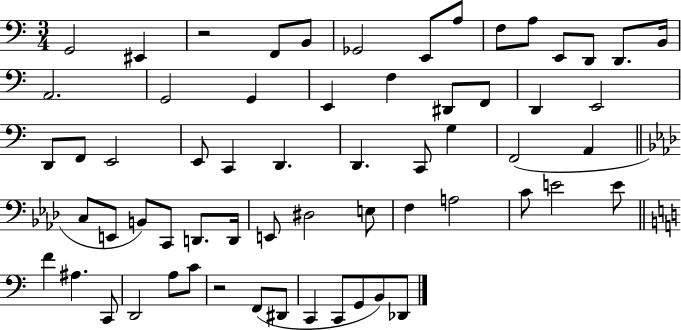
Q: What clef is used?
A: bass